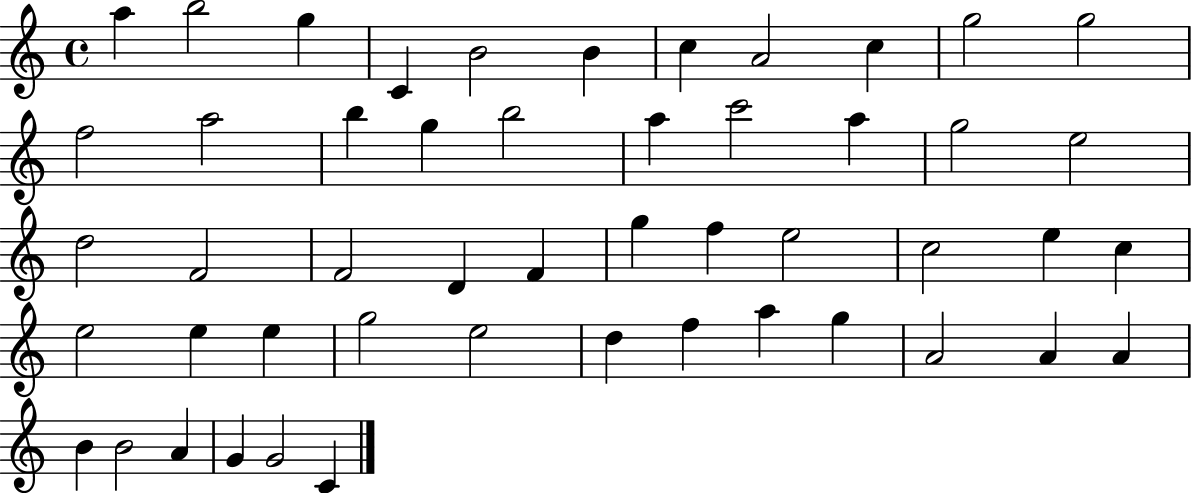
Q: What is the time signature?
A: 4/4